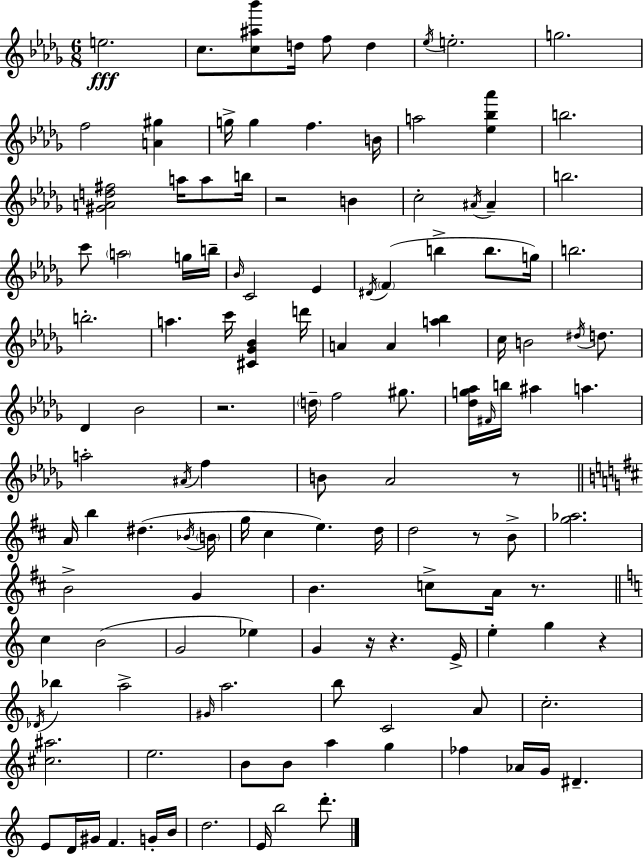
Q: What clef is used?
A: treble